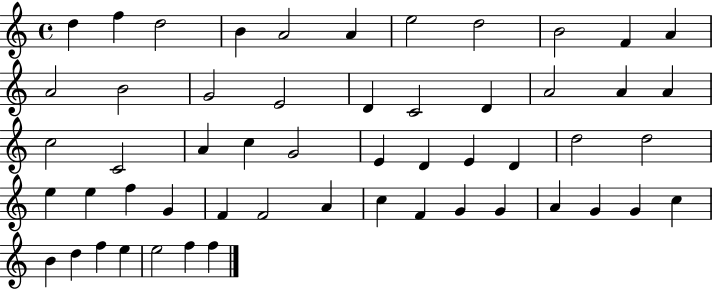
{
  \clef treble
  \time 4/4
  \defaultTimeSignature
  \key c \major
  d''4 f''4 d''2 | b'4 a'2 a'4 | e''2 d''2 | b'2 f'4 a'4 | \break a'2 b'2 | g'2 e'2 | d'4 c'2 d'4 | a'2 a'4 a'4 | \break c''2 c'2 | a'4 c''4 g'2 | e'4 d'4 e'4 d'4 | d''2 d''2 | \break e''4 e''4 f''4 g'4 | f'4 f'2 a'4 | c''4 f'4 g'4 g'4 | a'4 g'4 g'4 c''4 | \break b'4 d''4 f''4 e''4 | e''2 f''4 f''4 | \bar "|."
}